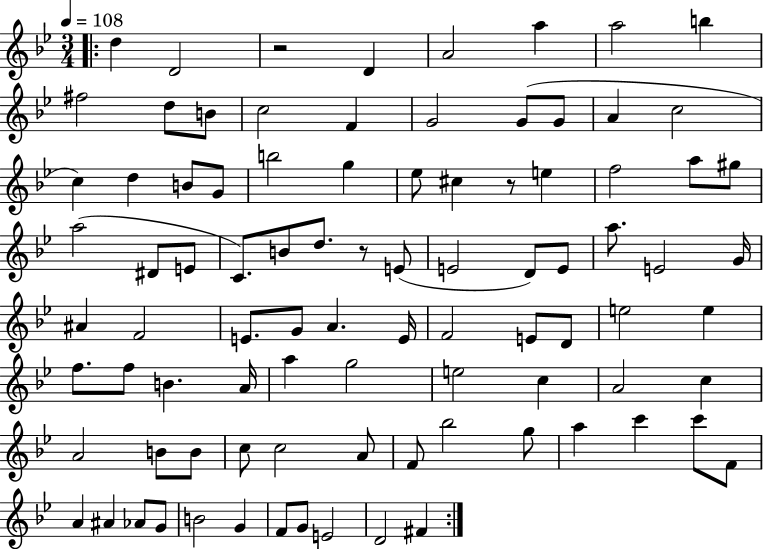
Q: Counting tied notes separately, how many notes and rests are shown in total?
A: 90